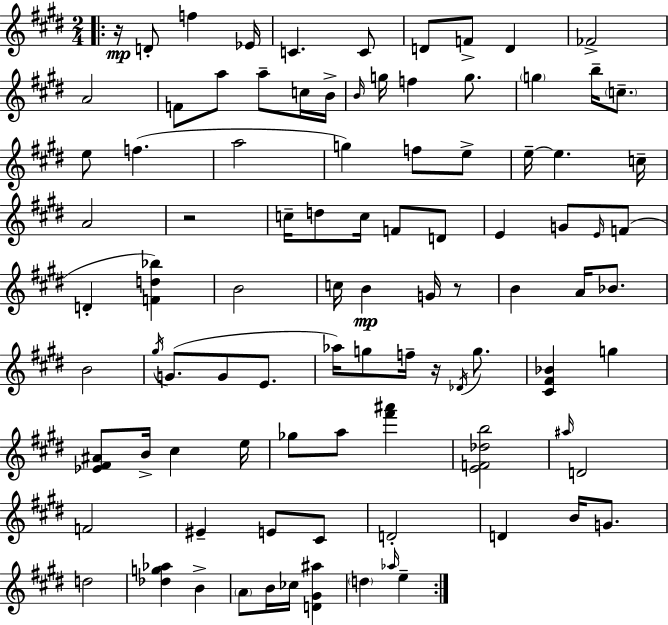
{
  \clef treble
  \numericTimeSignature
  \time 2/4
  \key e \major
  \repeat volta 2 { \bar ".|:" r16\mp d'8-. f''4 ees'16 | c'4. c'8 | d'8 f'8-> d'4 | fes'2-> | \break a'2 | f'8 a''8 a''8-- c''16 b'16-> | \grace { b'16 } g''16 f''4 g''8. | \parenthesize g''4 b''16-- \parenthesize c''8.-- | \break e''8 f''4.( | a''2 | g''4) f''8 e''8-> | e''16--~ e''4. c''16-- | \break a'2 | r2 | c''16-- d''8 c''16 f'8 d'8 | e'4 g'8 \grace { e'16 } f'8( | \break d'4-. <f' d'' bes''>4) | b'2 | c''16 b'4\mp g'16 r8 | b'4 a'16 bes'8. | \break b'2 | \acciaccatura { gis''16 } g'8.( g'8 e'8. | aes''16) g''8 f''16-- r16 \acciaccatura { des'16 } g''8. | <cis' fis' bes'>4 g''4 | \break <ees' fis' ais'>8 b'16-> cis''4 e''16 | ges''8 a''8 <fis''' ais'''>4 | <e' f' des'' b''>2 | \grace { ais''16 } d'2 | \break f'2 | eis'4-- e'8 cis'8 | d'2-. | d'4 b'16 g'8. | \break d''2 | <des'' g'' aes''>4 b'4-> | \parenthesize a'8 b'16 ces''16 <d' gis' ais''>4 | \parenthesize d''4 \grace { aes''16 } e''4-- | \break }
}